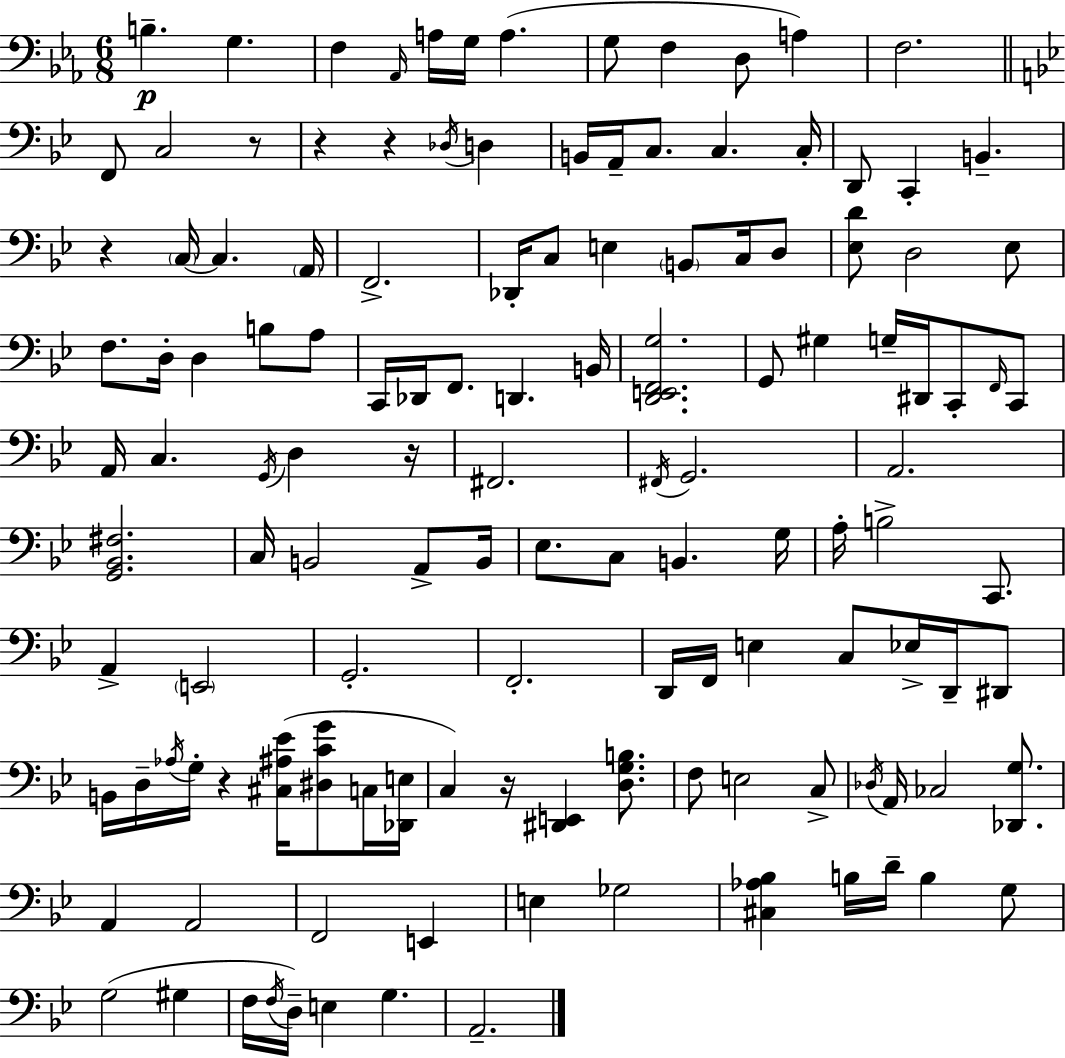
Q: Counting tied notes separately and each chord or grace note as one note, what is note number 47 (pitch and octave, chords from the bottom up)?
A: B2